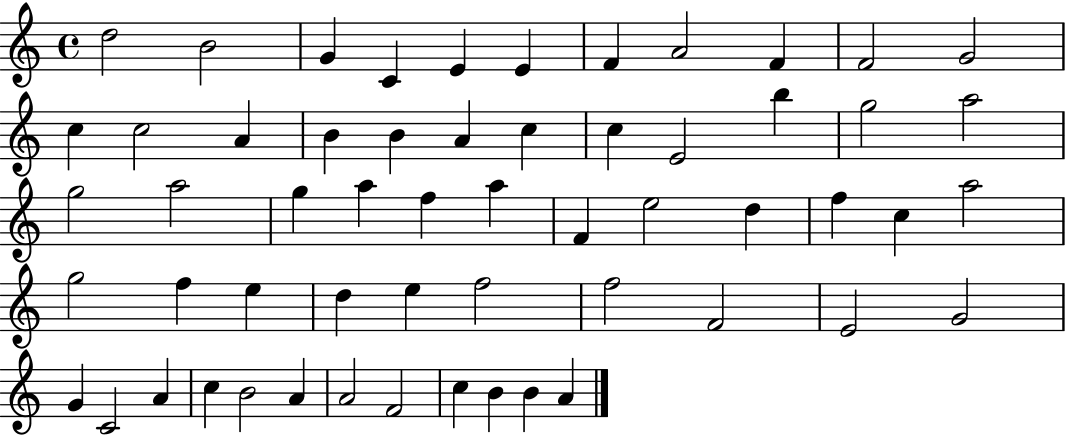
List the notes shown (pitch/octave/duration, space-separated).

D5/h B4/h G4/q C4/q E4/q E4/q F4/q A4/h F4/q F4/h G4/h C5/q C5/h A4/q B4/q B4/q A4/q C5/q C5/q E4/h B5/q G5/h A5/h G5/h A5/h G5/q A5/q F5/q A5/q F4/q E5/h D5/q F5/q C5/q A5/h G5/h F5/q E5/q D5/q E5/q F5/h F5/h F4/h E4/h G4/h G4/q C4/h A4/q C5/q B4/h A4/q A4/h F4/h C5/q B4/q B4/q A4/q